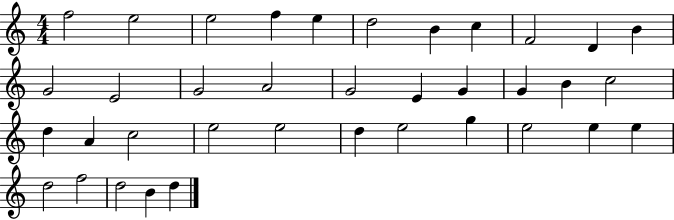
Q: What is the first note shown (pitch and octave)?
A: F5